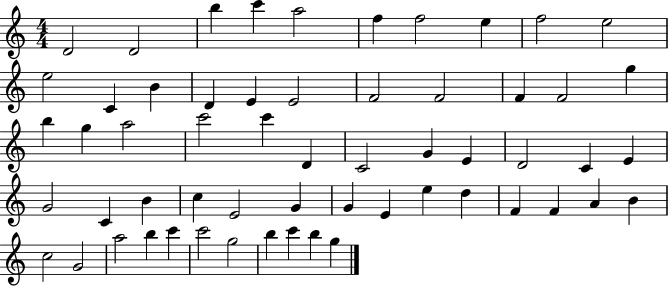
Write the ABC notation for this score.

X:1
T:
M:4/4
L:1/8
K:C
D4 D4 | b2 c'2 a4 | f2 f4 e2 | f4 e4 |
e4 C2 B2 | D2 E2 E4 | F4 F4 | F2 F4 g2 |
b2 g2 a4 | c'4 c'2 D2 | C4 G2 E2 | D4 C2 E2 |
G4 C2 B2 | c2 E4 G2 | G2 E2 e2 d2 | F2 F2 A2 B2 |
c4 G4 | a4 b2 c'2 | c'4 g4 | b2 c'2 b2 g2 |]